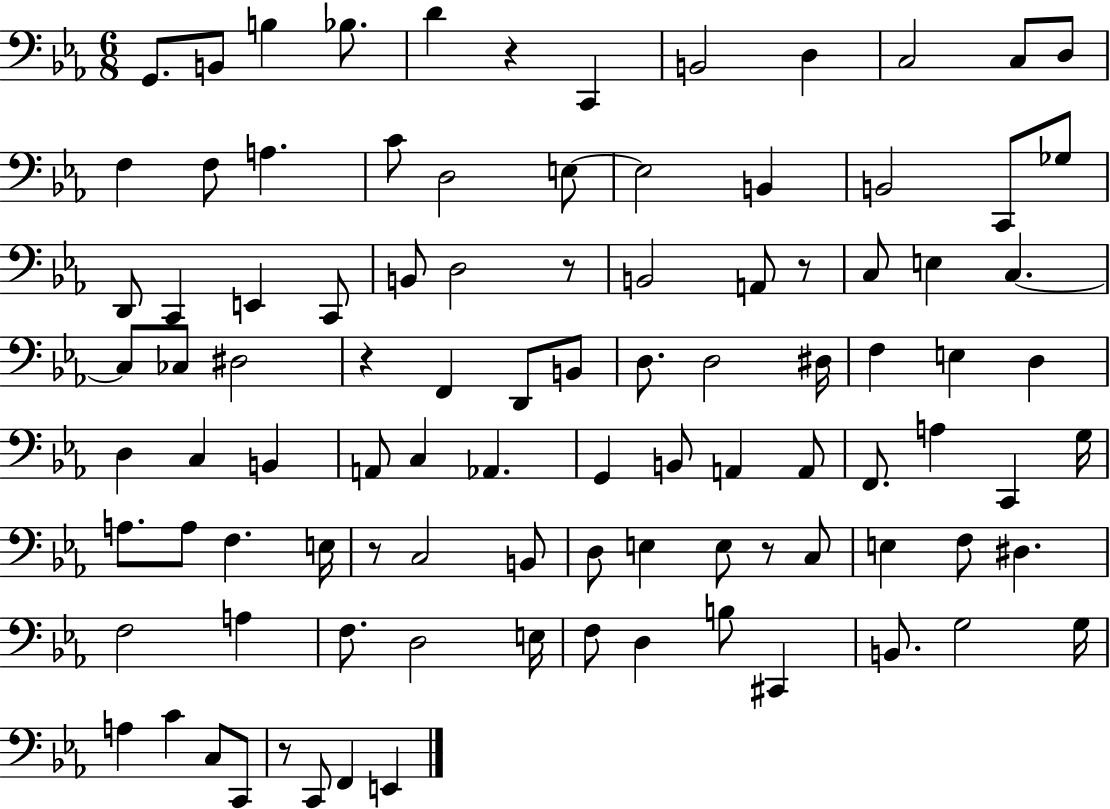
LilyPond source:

{
  \clef bass
  \numericTimeSignature
  \time 6/8
  \key ees \major
  g,8. b,8 b4 bes8. | d'4 r4 c,4 | b,2 d4 | c2 c8 d8 | \break f4 f8 a4. | c'8 d2 e8~ | e2 b,4 | b,2 c,8 ges8 | \break d,8 c,4 e,4 c,8 | b,8 d2 r8 | b,2 a,8 r8 | c8 e4 c4.~ | \break c8 ces8 dis2 | r4 f,4 d,8 b,8 | d8. d2 dis16 | f4 e4 d4 | \break d4 c4 b,4 | a,8 c4 aes,4. | g,4 b,8 a,4 a,8 | f,8. a4 c,4 g16 | \break a8. a8 f4. e16 | r8 c2 b,8 | d8 e4 e8 r8 c8 | e4 f8 dis4. | \break f2 a4 | f8. d2 e16 | f8 d4 b8 cis,4 | b,8. g2 g16 | \break a4 c'4 c8 c,8 | r8 c,8 f,4 e,4 | \bar "|."
}